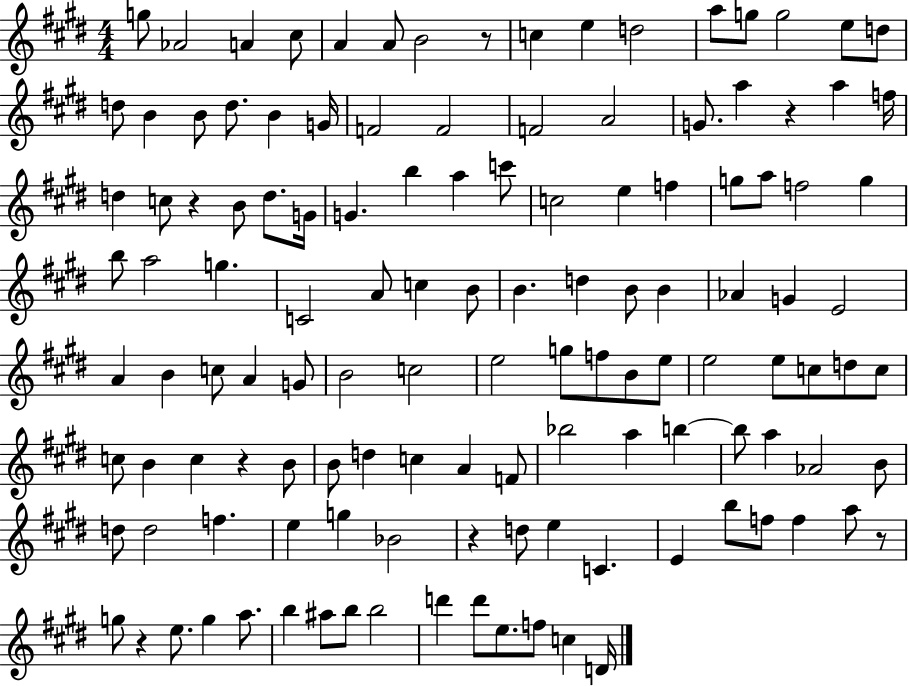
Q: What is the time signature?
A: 4/4